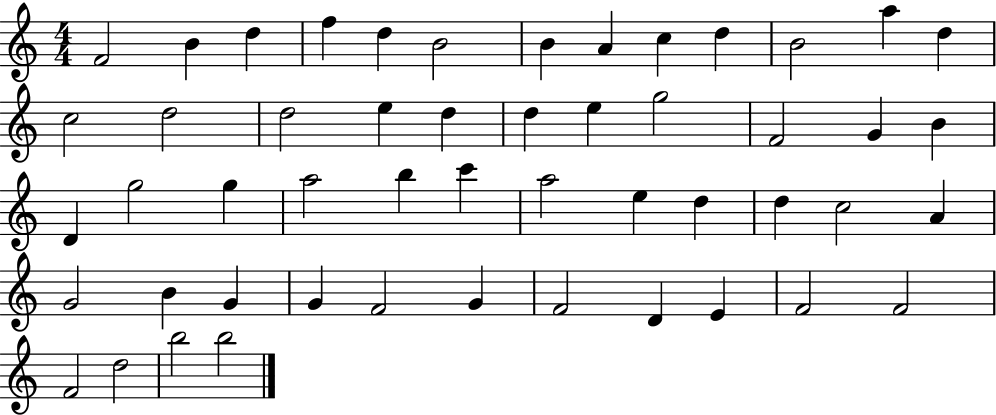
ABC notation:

X:1
T:
M:4/4
L:1/8
K:C
F4 B2 d2 | f2 d2 B4 | B2 A2 c2 d2 | B4 a2 d2 |
c4 d4 | d4 e2 d2 | d2 e2 g4 | F4 G2 B2 |
D2 g4 g2 | a4 b2 c'2 | a4 e2 d2 | d2 c4 A2 |
G4 B2 G2 | G2 F4 G2 | F4 D2 E2 | F4 F4 |
F4 d4 | b4 b4 |]